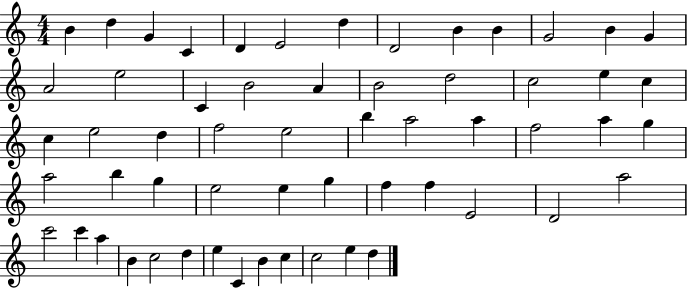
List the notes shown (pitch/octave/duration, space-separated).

B4/q D5/q G4/q C4/q D4/q E4/h D5/q D4/h B4/q B4/q G4/h B4/q G4/q A4/h E5/h C4/q B4/h A4/q B4/h D5/h C5/h E5/q C5/q C5/q E5/h D5/q F5/h E5/h B5/q A5/h A5/q F5/h A5/q G5/q A5/h B5/q G5/q E5/h E5/q G5/q F5/q F5/q E4/h D4/h A5/h C6/h C6/q A5/q B4/q C5/h D5/q E5/q C4/q B4/q C5/q C5/h E5/q D5/q